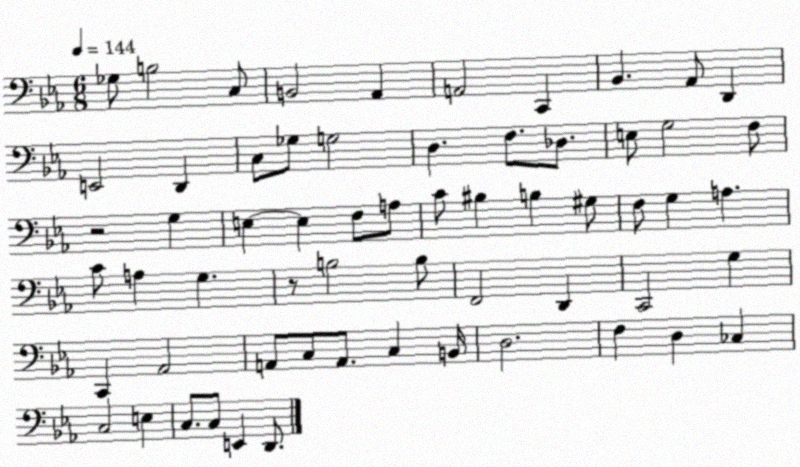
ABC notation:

X:1
T:
M:6/8
L:1/8
Q:1/4=144
K:Eb clef=bass
_G, =B,4 C, | =B,,4 A,,2 | =A,,4 C,,2 | B,,3 A,, D,,2 |
=E,,4 D,,2 | C, _G, =G,4 | D,3 F,3/2 _D,3/2 | =E, G,4 F, |
z4 G,2 | =E,2- =E,2 F, =A, | C ^B,2 =B,2 ^G, | F, G,2 =A,3 |
C =A,2 G,3 | z =B,4 =B, | F,,4 D,,2 | C,,4 G,2 |
C,,2 A,,4 | =A,, C, =A,,3/2 C,2 =B,,/2 | D,6 | F,2 D,2 _C,2 |
C,4 =E,2 | C,3/2 C, =E,,2 D,,3/2 |]